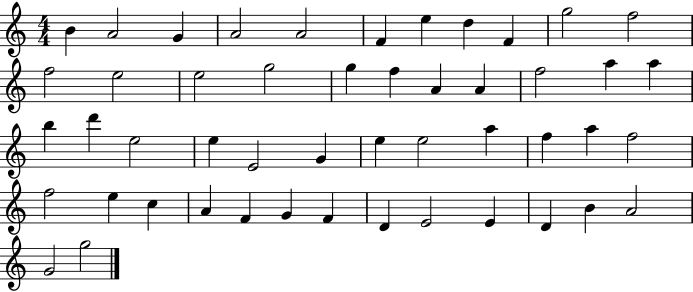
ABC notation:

X:1
T:
M:4/4
L:1/8
K:C
B2 A4 G2 | A4 A4 | F2 e2 d2 F2 | g4 f4 |
f4 e4 | e4 g4 | g2 f2 A2 A2 | f4 a2 a2 |
b2 d'2 e4 | e2 E4 G2 | e2 e4 a2 | f2 a2 f4 |
f4 e2 c2 | A2 F2 G2 F2 | D2 E4 E2 | D2 B2 A4 |
G4 g4 |]